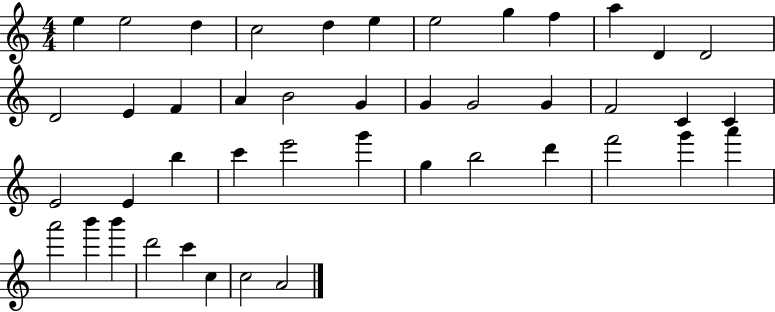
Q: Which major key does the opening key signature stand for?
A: C major